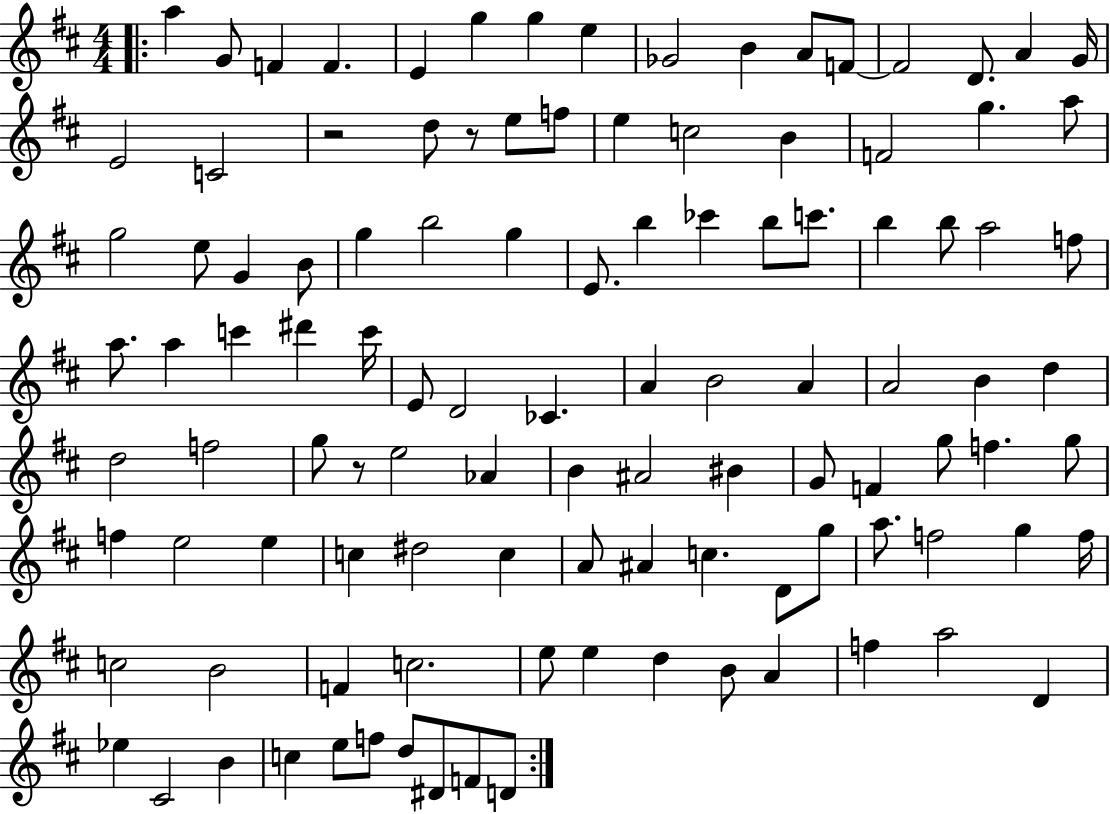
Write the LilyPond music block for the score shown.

{
  \clef treble
  \numericTimeSignature
  \time 4/4
  \key d \major
  \repeat volta 2 { \bar ".|:" a''4 g'8 f'4 f'4. | e'4 g''4 g''4 e''4 | ges'2 b'4 a'8 f'8~ | f'2 d'8. a'4 g'16 | \break e'2 c'2 | r2 d''8 r8 e''8 f''8 | e''4 c''2 b'4 | f'2 g''4. a''8 | \break g''2 e''8 g'4 b'8 | g''4 b''2 g''4 | e'8. b''4 ces'''4 b''8 c'''8. | b''4 b''8 a''2 f''8 | \break a''8. a''4 c'''4 dis'''4 c'''16 | e'8 d'2 ces'4. | a'4 b'2 a'4 | a'2 b'4 d''4 | \break d''2 f''2 | g''8 r8 e''2 aes'4 | b'4 ais'2 bis'4 | g'8 f'4 g''8 f''4. g''8 | \break f''4 e''2 e''4 | c''4 dis''2 c''4 | a'8 ais'4 c''4. d'8 g''8 | a''8. f''2 g''4 f''16 | \break c''2 b'2 | f'4 c''2. | e''8 e''4 d''4 b'8 a'4 | f''4 a''2 d'4 | \break ees''4 cis'2 b'4 | c''4 e''8 f''8 d''8 dis'8 f'8 d'8 | }
}